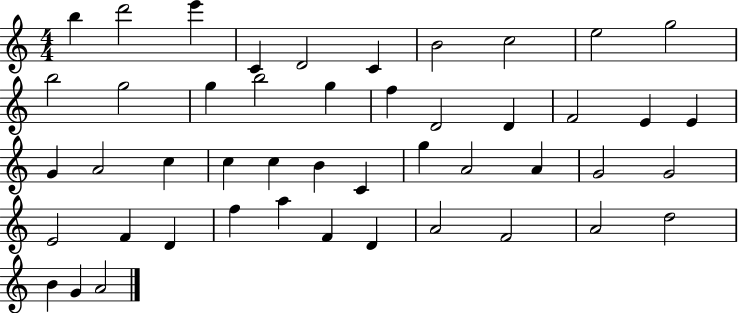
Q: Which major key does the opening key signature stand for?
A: C major